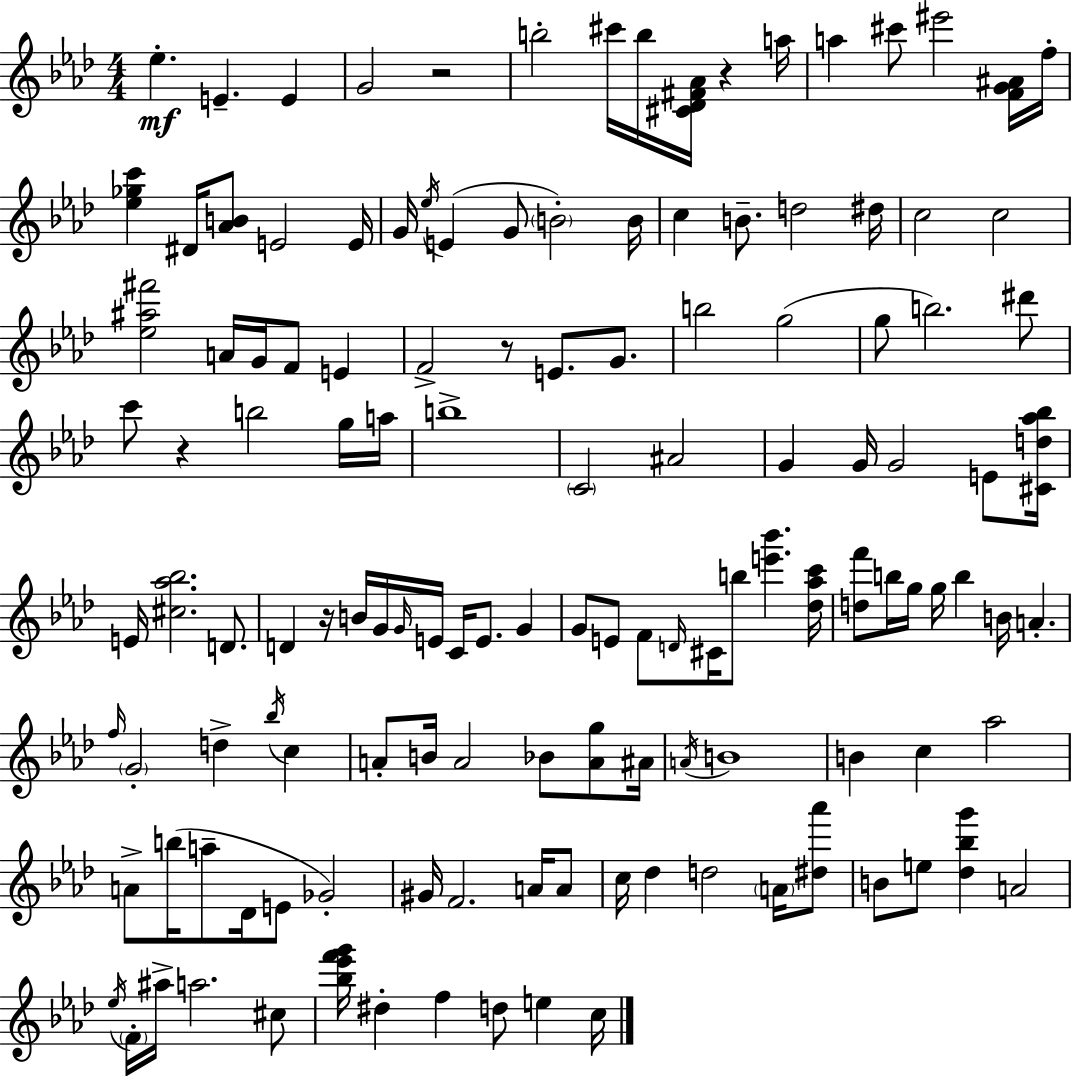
X:1
T:
M:4/4
L:1/8
K:Ab
!mf!.e3 !tenuto!=E3 =E2 | G4 z4 | .=b4 ^c'/2 =b/2 [^CD^FA]/2 z2 =a/2 | =a2 ^c' ^e'4 [FG^A]/2 .f/2 |
[e_gc']2 ^D/2 [A=B] =E4 =E/2 | G/2 {/e/2} (=E2 G .=B4) =B/2 | c2 !tenuto!=B3/2 =d4 ^d/2 | c4 c4 |
[e^a^f']4 =A/2 G/2 =F =E2 | !accent!F4 z =E3/2 G3/2 | =b4 (g4 | g =b6) ^d' |
c' z2 =b4 g/2 =a/2 | !accent!=b8 | C4 ^A4 | G2 G/2 G4 =E [^C=dab]/2 |
=E/2 [^cab]6 =D3/2 | =D2 z/2 =B/2 G/2 {G/2} =E/2 C/2 =E3/2 G2 | G =E F {=D/2} ^C/2 =b [=e'_b']3 [_da=c']/2 | [=df'] =b/2 g/2 g/2 =b2 =B/2 .=A3 |
{f/2} .G4 !accent!=d2 {/b/2} c2 | .=A =B/2 =A4 _B [=Ag] ^A/2 | {/=A/2} =B8 | =B2 c2 a4 |
!accent!=A (=b/2 !tenuto!=a D/2 =E ._G4) | ^G/2 F6 =A/2 =A | c/2 d2 =d4 =A/2 [^d_a'] | =B =e [d_bg']2 =A4 |
{/e/2} .F/2 !accent!^a/2 =a6 ^c | [be'f'g']/2 .^d2 f2 =d =e2 c/2 |]